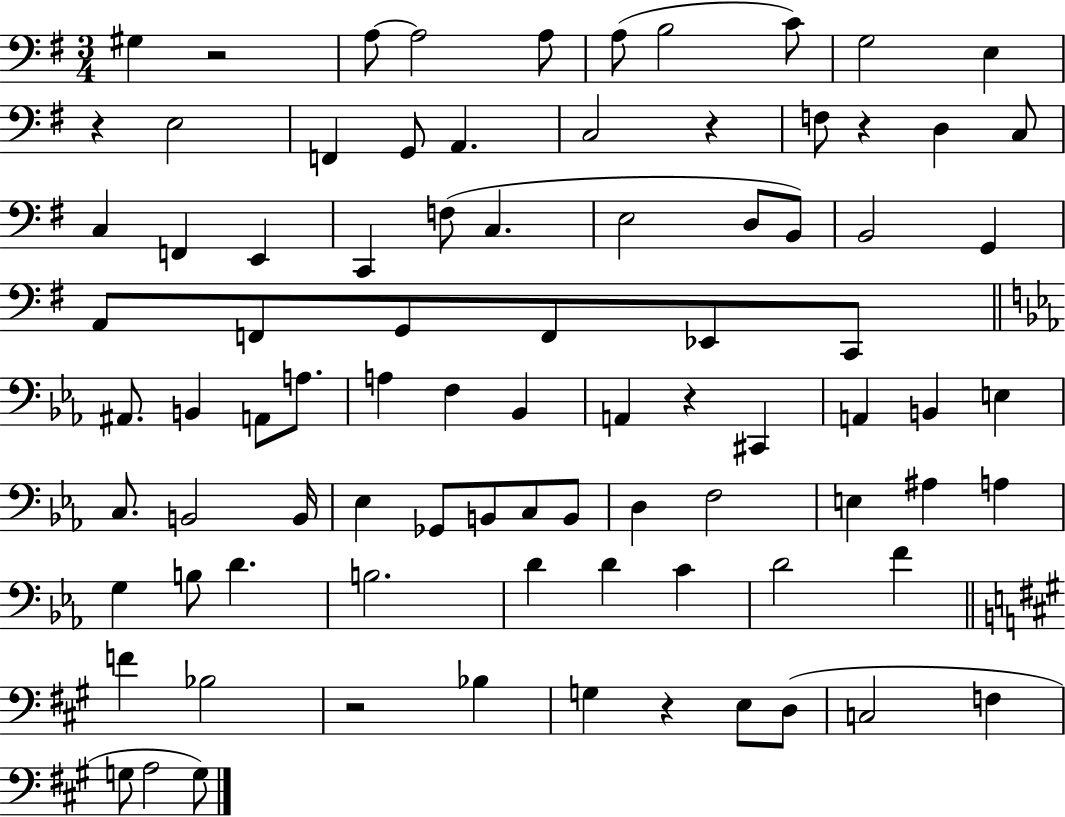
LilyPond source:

{
  \clef bass
  \numericTimeSignature
  \time 3/4
  \key g \major
  gis4 r2 | a8~ a2 a8 | a8( b2 c'8) | g2 e4 | \break r4 e2 | f,4 g,8 a,4. | c2 r4 | f8 r4 d4 c8 | \break c4 f,4 e,4 | c,4 f8( c4. | e2 d8 b,8) | b,2 g,4 | \break a,8 f,8 g,8 f,8 ees,8 c,8 | \bar "||" \break \key ees \major ais,8. b,4 a,8 a8. | a4 f4 bes,4 | a,4 r4 cis,4 | a,4 b,4 e4 | \break c8. b,2 b,16 | ees4 ges,8 b,8 c8 b,8 | d4 f2 | e4 ais4 a4 | \break g4 b8 d'4. | b2. | d'4 d'4 c'4 | d'2 f'4 | \break \bar "||" \break \key a \major f'4 bes2 | r2 bes4 | g4 r4 e8 d8( | c2 f4 | \break g8 a2 g8) | \bar "|."
}